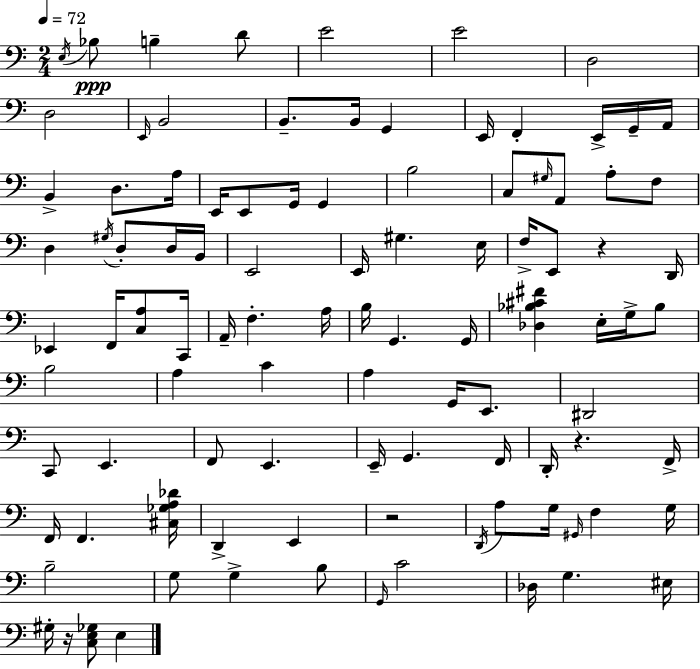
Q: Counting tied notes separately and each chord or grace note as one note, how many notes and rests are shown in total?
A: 100